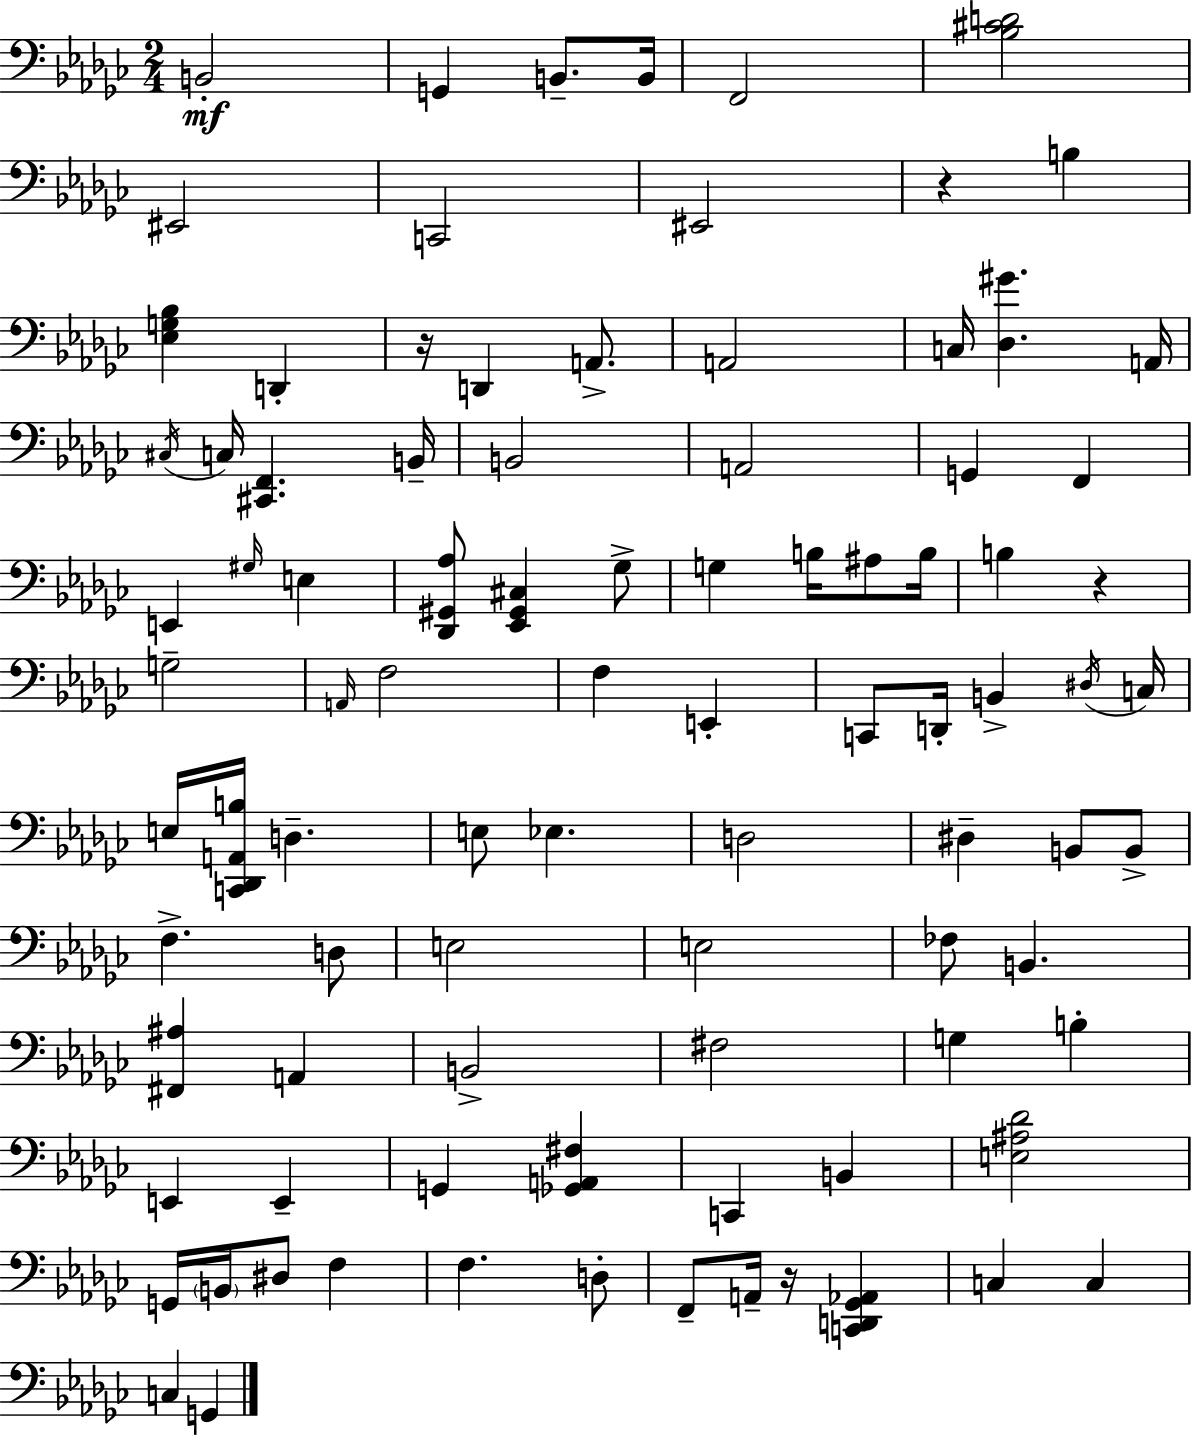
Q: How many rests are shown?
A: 4